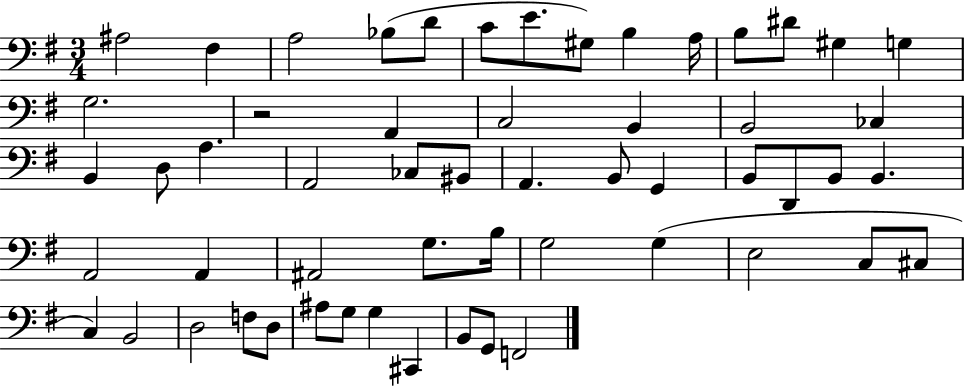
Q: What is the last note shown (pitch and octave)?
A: F2